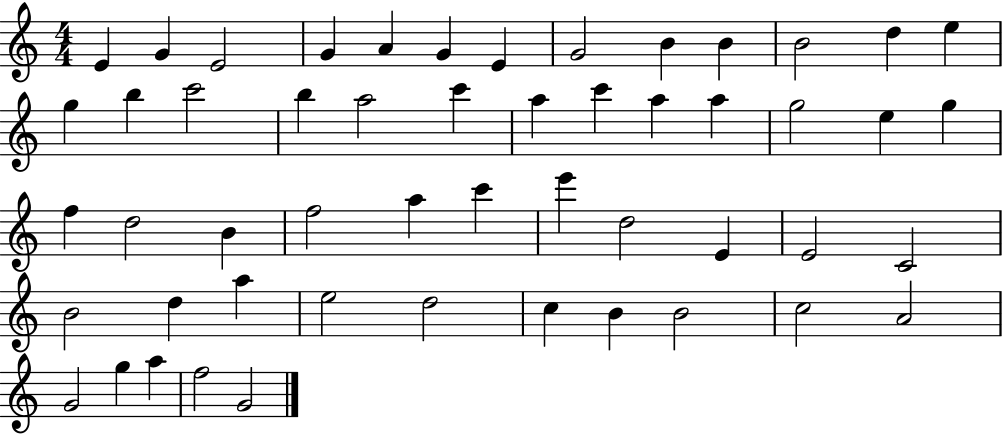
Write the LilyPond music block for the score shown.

{
  \clef treble
  \numericTimeSignature
  \time 4/4
  \key c \major
  e'4 g'4 e'2 | g'4 a'4 g'4 e'4 | g'2 b'4 b'4 | b'2 d''4 e''4 | \break g''4 b''4 c'''2 | b''4 a''2 c'''4 | a''4 c'''4 a''4 a''4 | g''2 e''4 g''4 | \break f''4 d''2 b'4 | f''2 a''4 c'''4 | e'''4 d''2 e'4 | e'2 c'2 | \break b'2 d''4 a''4 | e''2 d''2 | c''4 b'4 b'2 | c''2 a'2 | \break g'2 g''4 a''4 | f''2 g'2 | \bar "|."
}